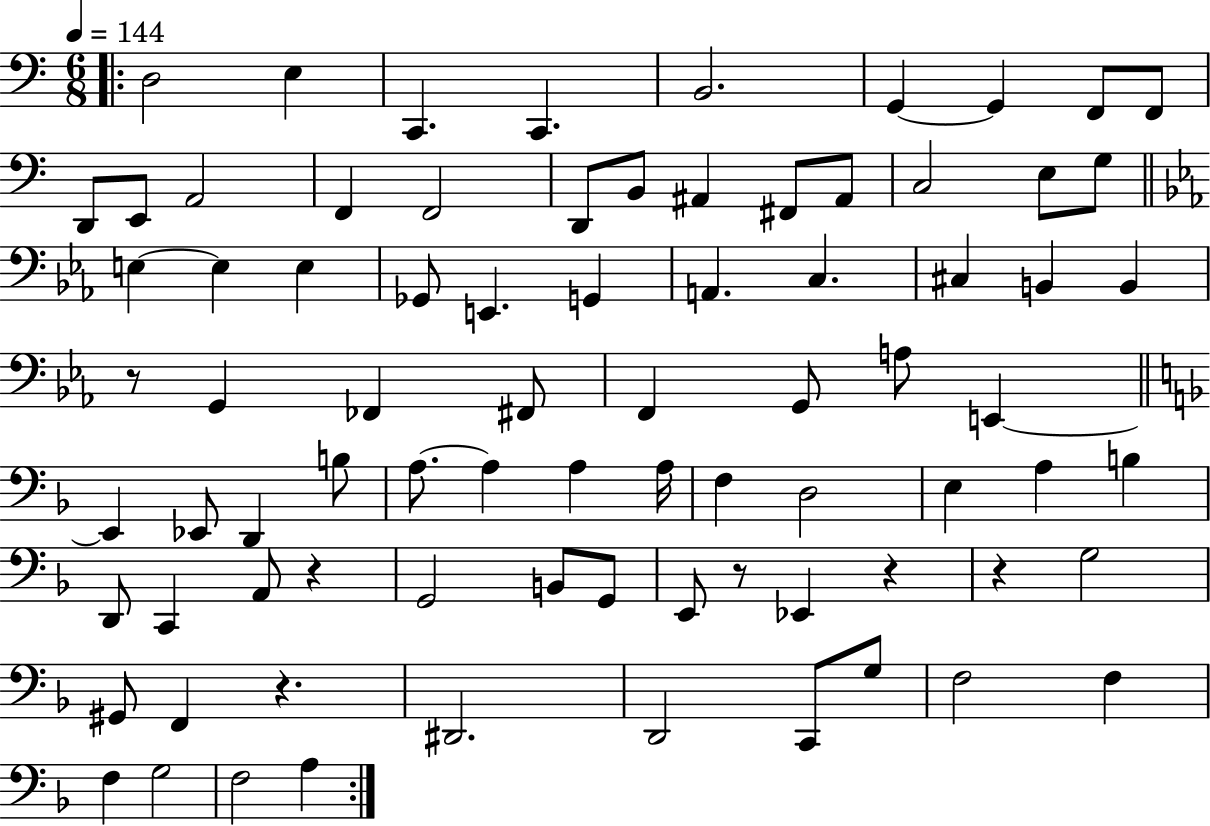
D3/h E3/q C2/q. C2/q. B2/h. G2/q G2/q F2/e F2/e D2/e E2/e A2/h F2/q F2/h D2/e B2/e A#2/q F#2/e A#2/e C3/h E3/e G3/e E3/q E3/q E3/q Gb2/e E2/q. G2/q A2/q. C3/q. C#3/q B2/q B2/q R/e G2/q Fb2/q F#2/e F2/q G2/e A3/e E2/q E2/q Eb2/e D2/q B3/e A3/e. A3/q A3/q A3/s F3/q D3/h E3/q A3/q B3/q D2/e C2/q A2/e R/q G2/h B2/e G2/e E2/e R/e Eb2/q R/q R/q G3/h G#2/e F2/q R/q. D#2/h. D2/h C2/e G3/e F3/h F3/q F3/q G3/h F3/h A3/q